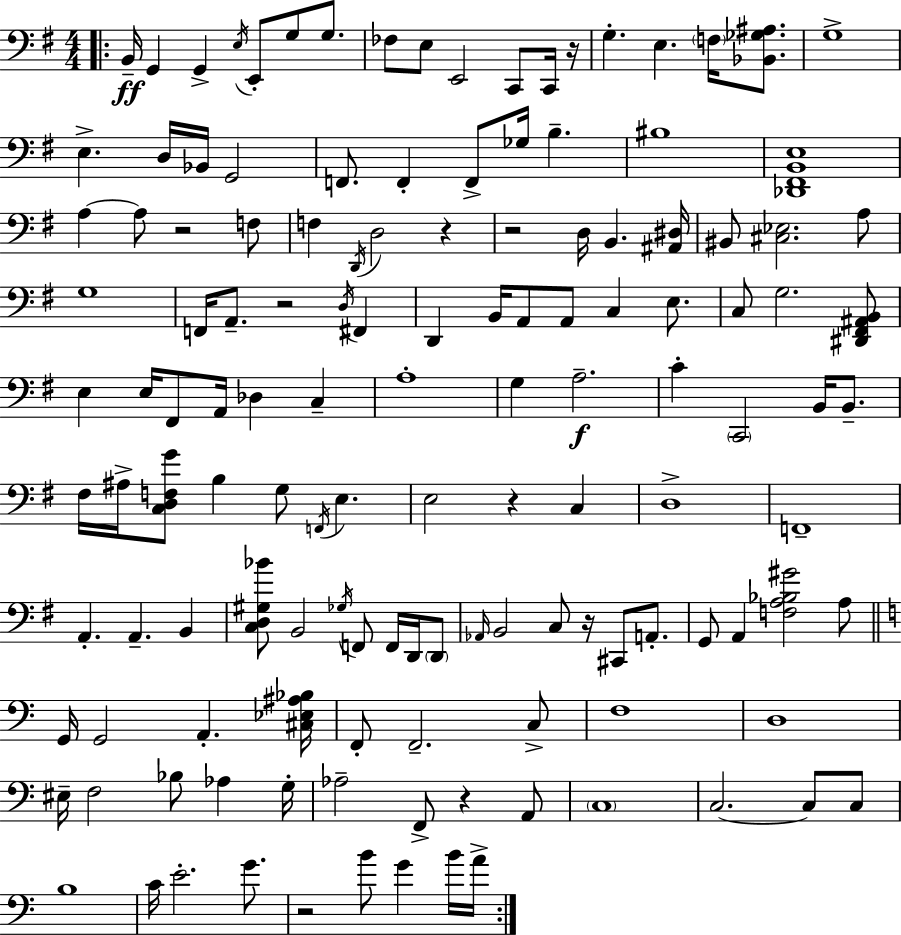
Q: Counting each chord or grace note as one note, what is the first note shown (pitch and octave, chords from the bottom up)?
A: B2